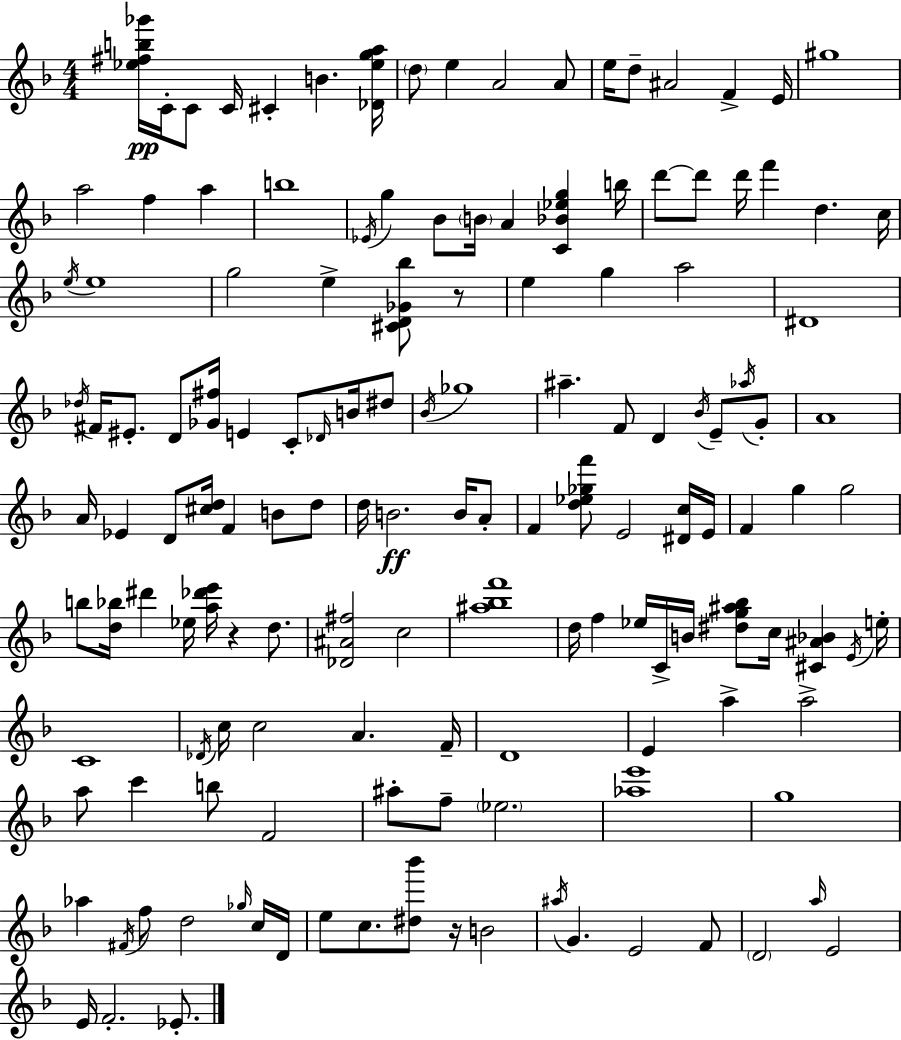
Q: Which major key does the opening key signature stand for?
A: F major